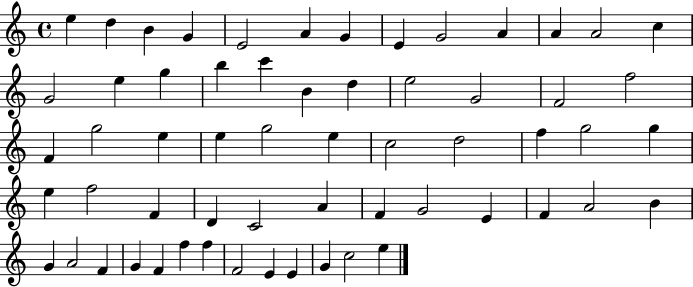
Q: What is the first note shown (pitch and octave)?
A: E5